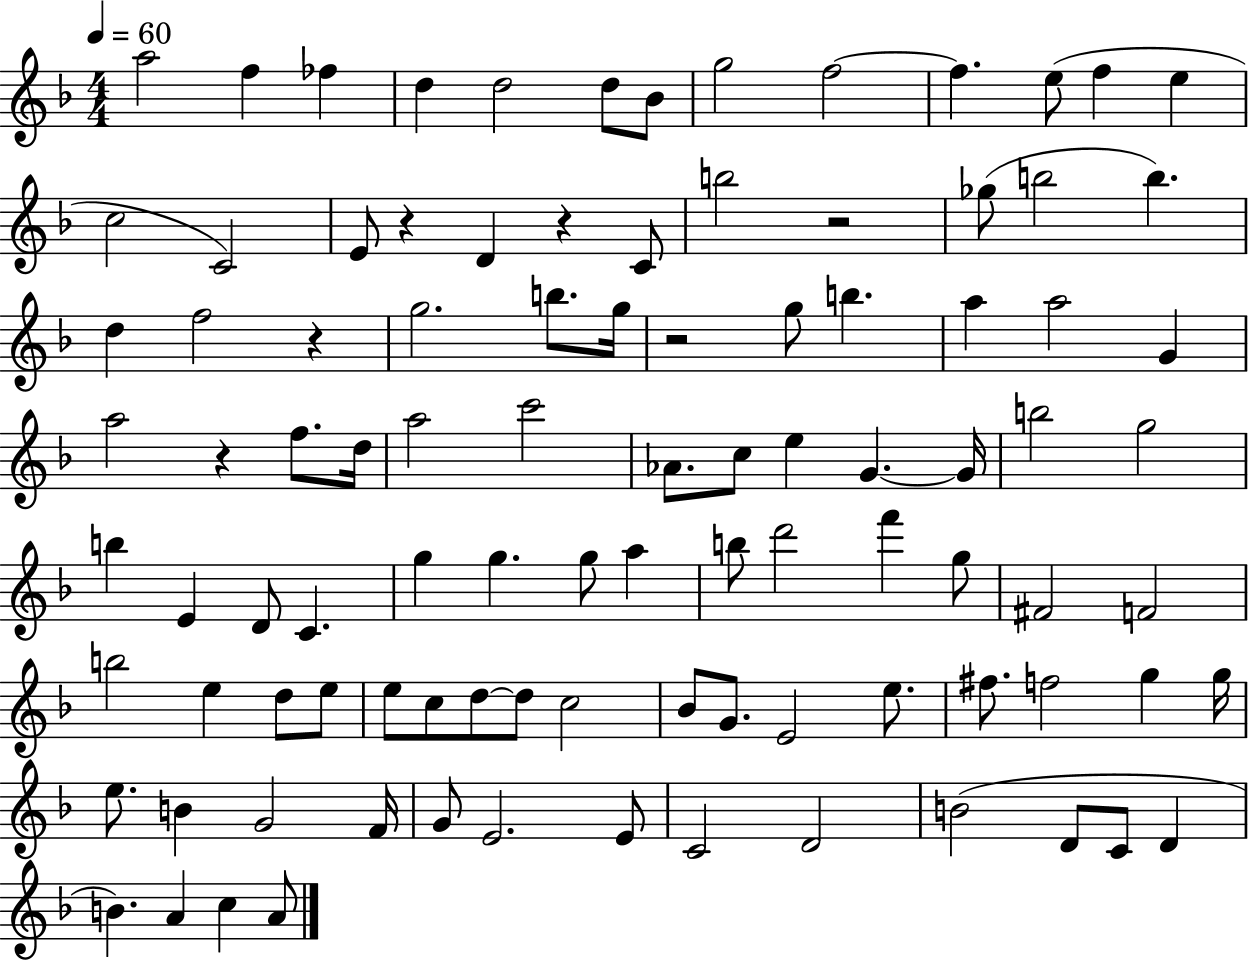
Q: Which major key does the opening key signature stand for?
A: F major